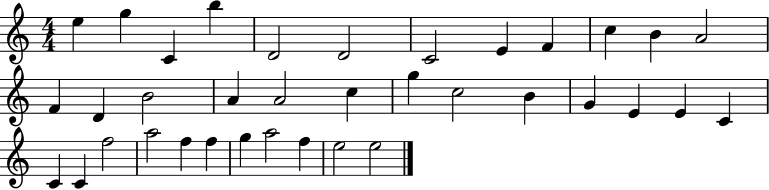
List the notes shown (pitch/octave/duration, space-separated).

E5/q G5/q C4/q B5/q D4/h D4/h C4/h E4/q F4/q C5/q B4/q A4/h F4/q D4/q B4/h A4/q A4/h C5/q G5/q C5/h B4/q G4/q E4/q E4/q C4/q C4/q C4/q F5/h A5/h F5/q F5/q G5/q A5/h F5/q E5/h E5/h